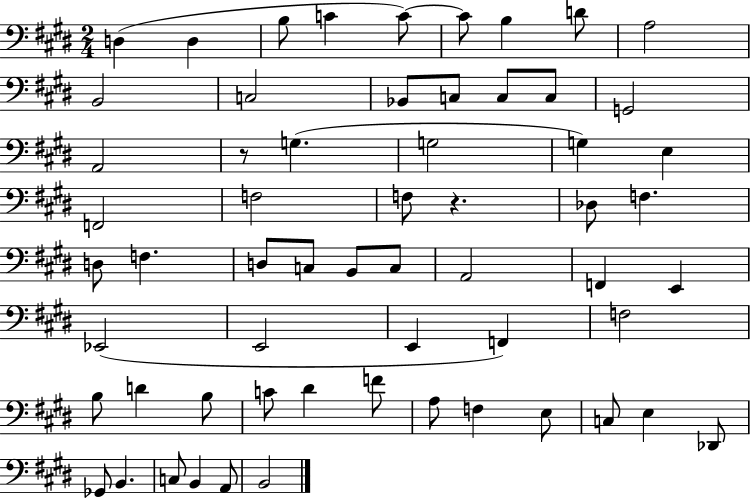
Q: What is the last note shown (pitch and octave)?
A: B2